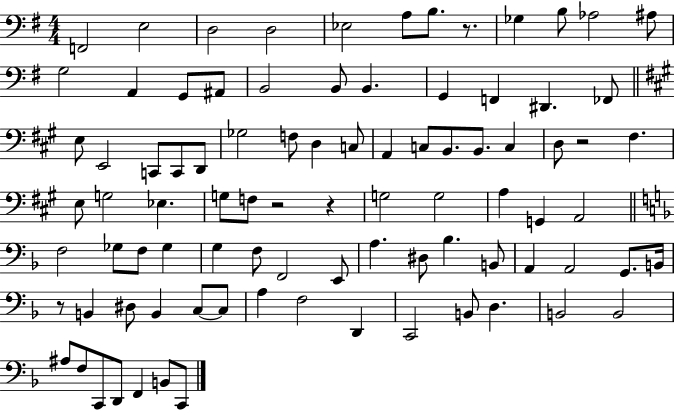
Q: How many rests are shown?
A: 5